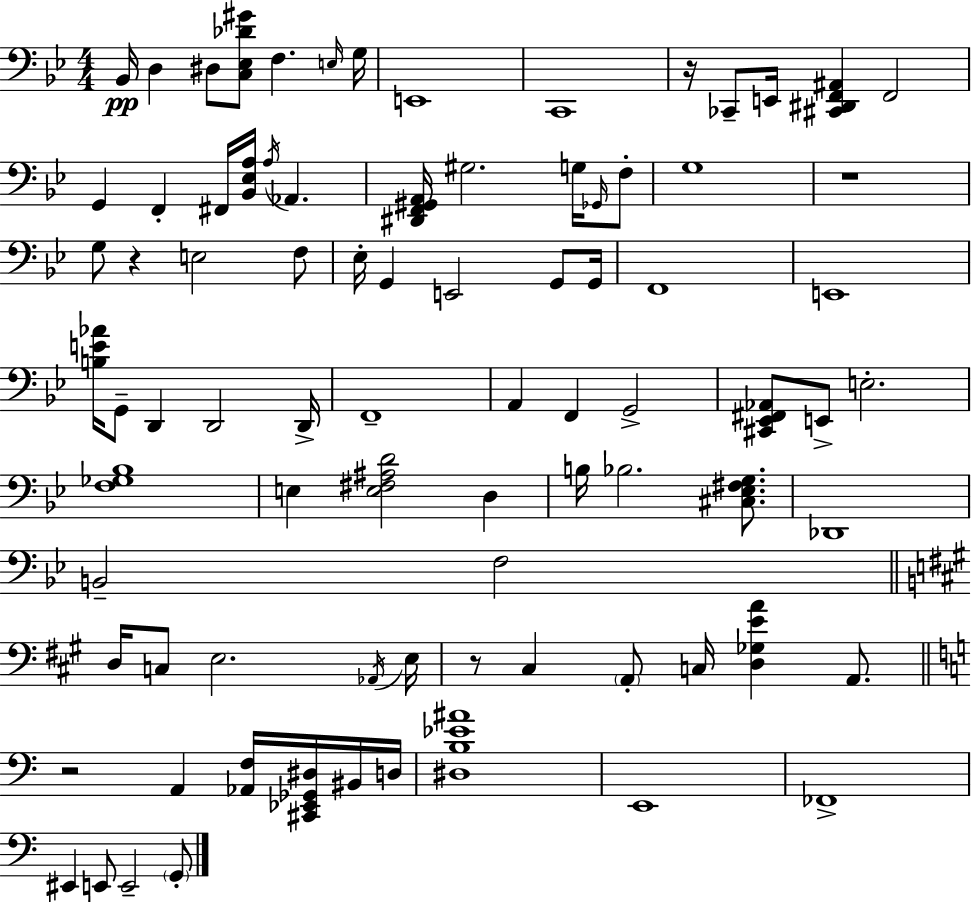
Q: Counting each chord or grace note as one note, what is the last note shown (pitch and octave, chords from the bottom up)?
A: G2